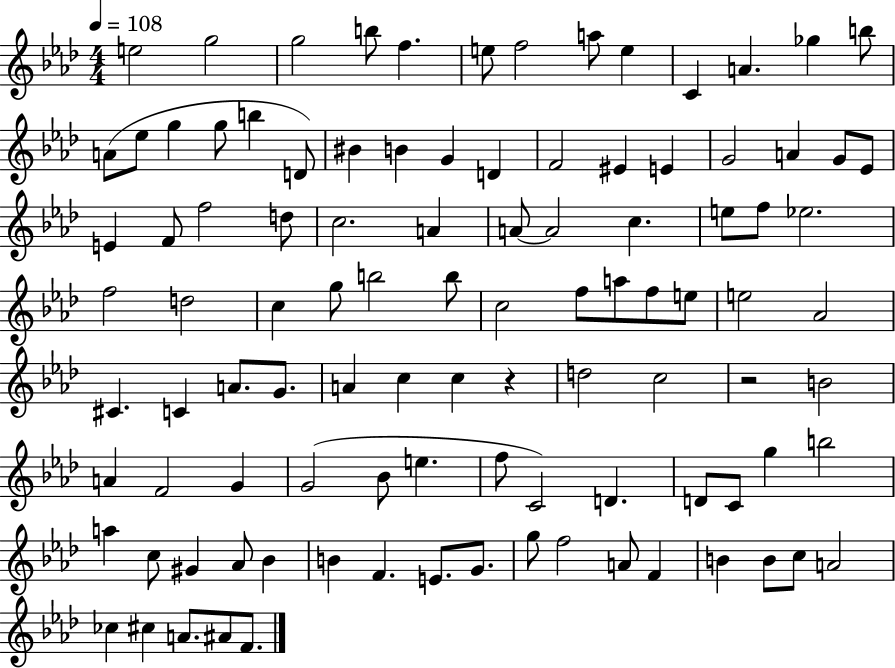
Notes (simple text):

E5/h G5/h G5/h B5/e F5/q. E5/e F5/h A5/e E5/q C4/q A4/q. Gb5/q B5/e A4/e Eb5/e G5/q G5/e B5/q D4/e B#4/q B4/q G4/q D4/q F4/h E#4/q E4/q G4/h A4/q G4/e Eb4/e E4/q F4/e F5/h D5/e C5/h. A4/q A4/e A4/h C5/q. E5/e F5/e Eb5/h. F5/h D5/h C5/q G5/e B5/h B5/e C5/h F5/e A5/e F5/e E5/e E5/h Ab4/h C#4/q. C4/q A4/e. G4/e. A4/q C5/q C5/q R/q D5/h C5/h R/h B4/h A4/q F4/h G4/q G4/h Bb4/e E5/q. F5/e C4/h D4/q. D4/e C4/e G5/q B5/h A5/q C5/e G#4/q Ab4/e Bb4/q B4/q F4/q. E4/e. G4/e. G5/e F5/h A4/e F4/q B4/q B4/e C5/e A4/h Cb5/q C#5/q A4/e. A#4/e F4/e.